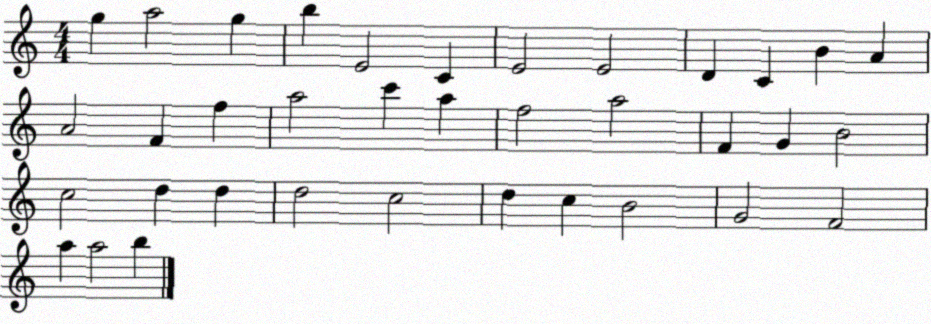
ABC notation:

X:1
T:
M:4/4
L:1/8
K:C
g2 a4 g2 | b2 E4 C2 | E4 E4 | D2 C2 B2 A2 |
A4 F2 f2 | a4 c'2 a2 | f4 a4 | F2 G2 B4 |
c4 d2 d2 | d4 c4 | d2 c2 B4 | G4 F4 |
a2 a4 b2 |]